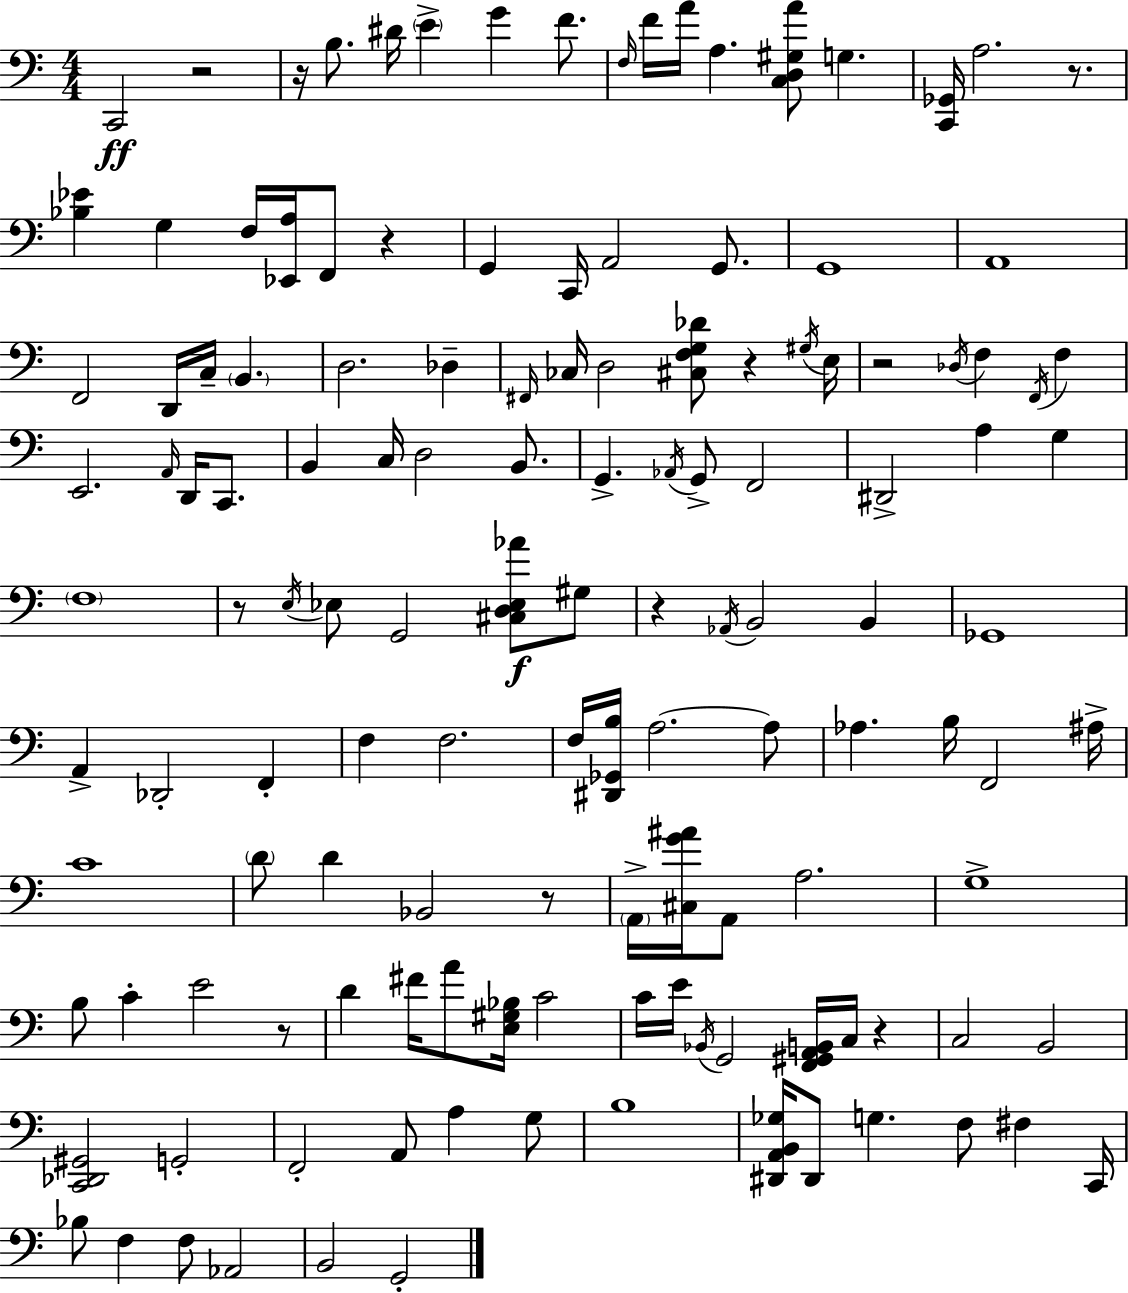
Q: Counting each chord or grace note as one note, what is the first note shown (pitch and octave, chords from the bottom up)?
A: C2